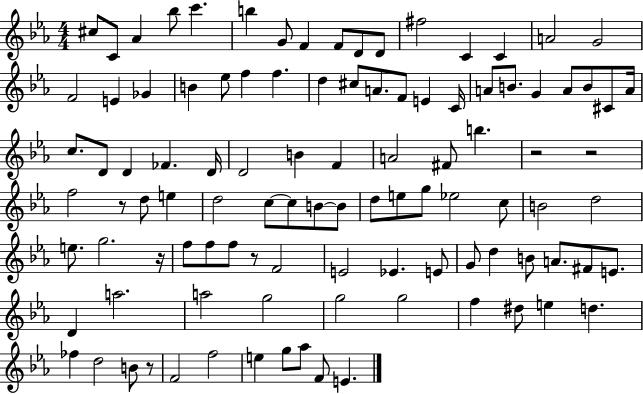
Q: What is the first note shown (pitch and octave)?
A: C#5